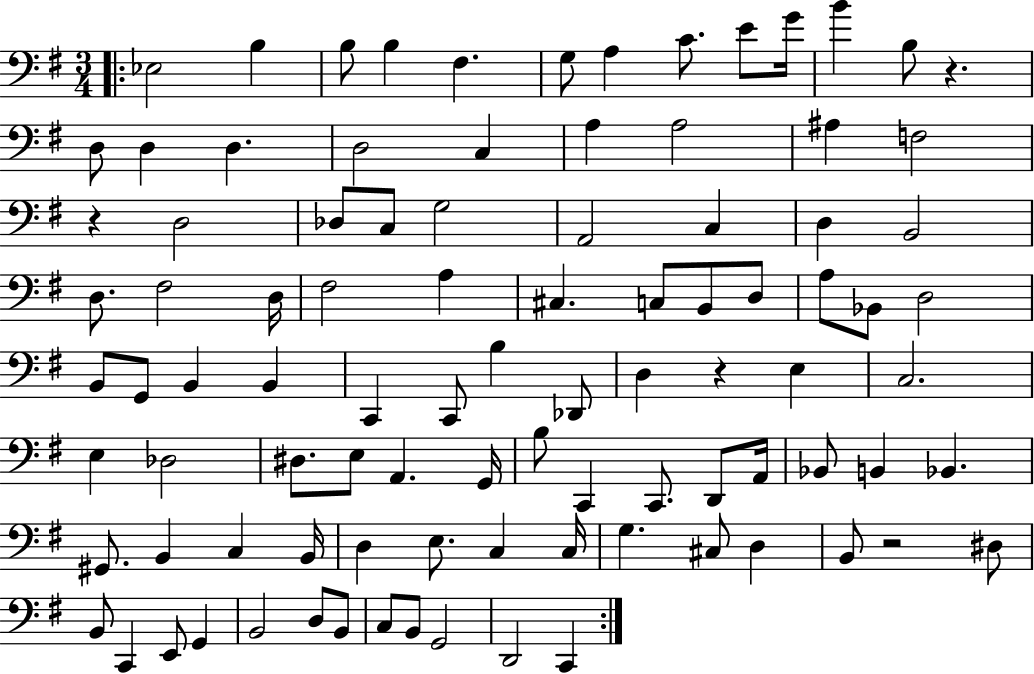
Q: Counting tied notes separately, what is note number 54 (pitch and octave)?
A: Db3